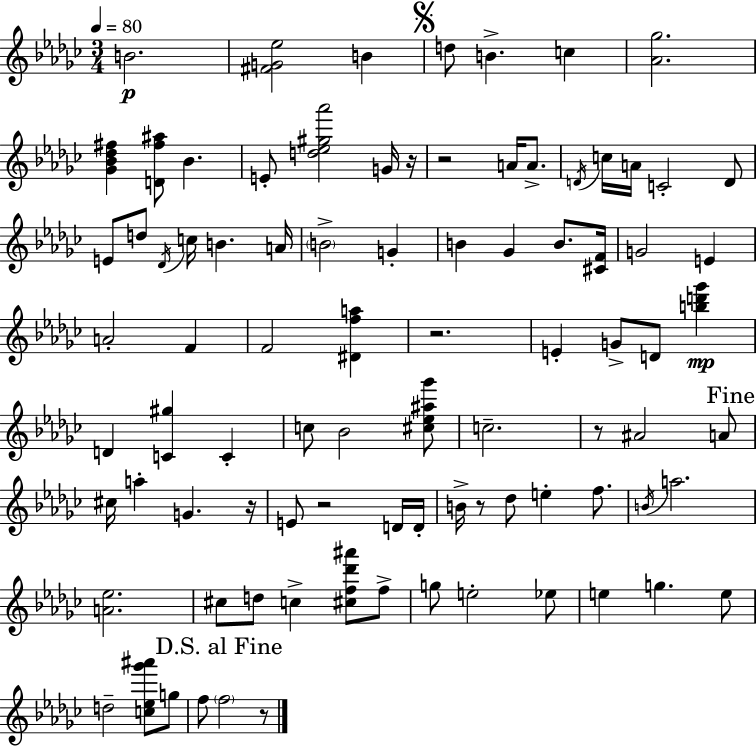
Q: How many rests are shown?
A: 8